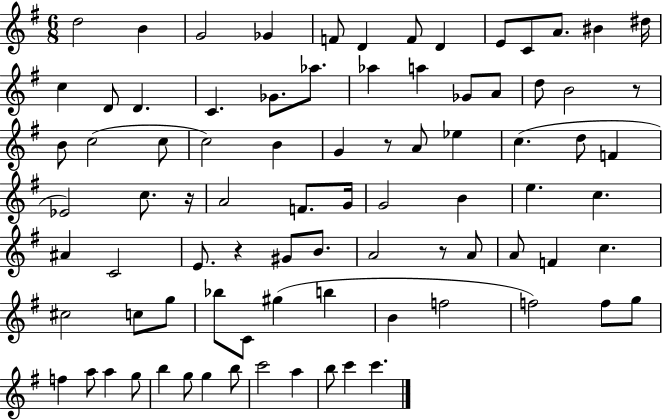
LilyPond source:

{
  \clef treble
  \numericTimeSignature
  \time 6/8
  \key g \major
  d''2 b'4 | g'2 ges'4 | f'8 d'4 f'8 d'4 | e'8 c'8 a'8. bis'4 dis''16 | \break c''4 d'8 d'4. | c'4. ges'8. aes''8. | aes''4 a''4 ges'8 a'8 | d''8 b'2 r8 | \break b'8 c''2( c''8 | c''2) b'4 | g'4 r8 a'8 ees''4 | c''4.( d''8 f'4 | \break ees'2) c''8. r16 | a'2 f'8. g'16 | g'2 b'4 | e''4. c''4. | \break ais'4 c'2 | e'8. r4 gis'8 b'8. | a'2 r8 a'8 | a'8 f'4 c''4. | \break cis''2 c''8 g''8 | bes''8 c'8 gis''4( b''4 | b'4 f''2 | f''2) f''8 g''8 | \break f''4 a''8 a''4 g''8 | b''4 g''8 g''4 b''8 | c'''2 a''4 | b''8 c'''4 c'''4. | \break \bar "|."
}